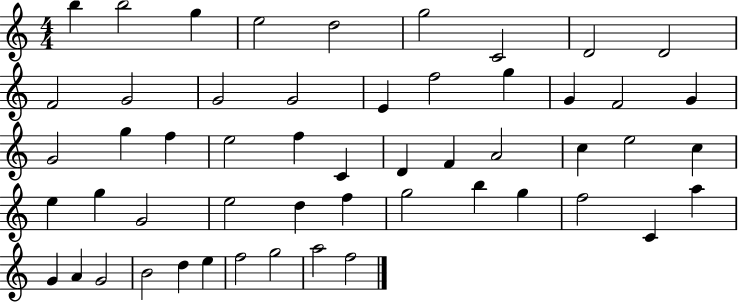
B5/q B5/h G5/q E5/h D5/h G5/h C4/h D4/h D4/h F4/h G4/h G4/h G4/h E4/q F5/h G5/q G4/q F4/h G4/q G4/h G5/q F5/q E5/h F5/q C4/q D4/q F4/q A4/h C5/q E5/h C5/q E5/q G5/q G4/h E5/h D5/q F5/q G5/h B5/q G5/q F5/h C4/q A5/q G4/q A4/q G4/h B4/h D5/q E5/q F5/h G5/h A5/h F5/h